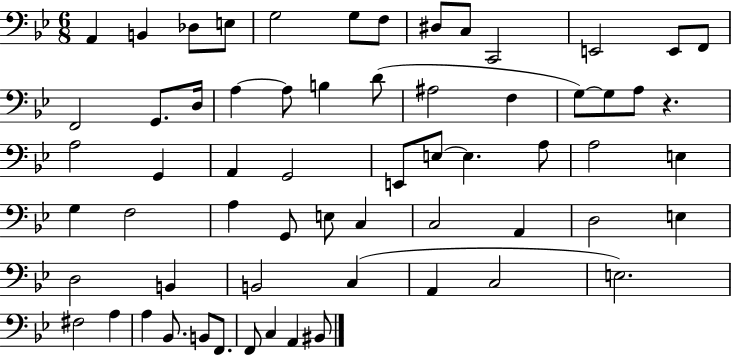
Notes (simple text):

A2/q B2/q Db3/e E3/e G3/h G3/e F3/e D#3/e C3/e C2/h E2/h E2/e F2/e F2/h G2/e. D3/s A3/q A3/e B3/q D4/e A#3/h F3/q G3/e G3/e A3/e R/q. A3/h G2/q A2/q G2/h E2/e E3/e E3/q. A3/e A3/h E3/q G3/q F3/h A3/q G2/e E3/e C3/q C3/h A2/q D3/h E3/q D3/h B2/q B2/h C3/q A2/q C3/h E3/h. F#3/h A3/q A3/q Bb2/e. B2/e F2/e. F2/e C3/q A2/q B#2/e